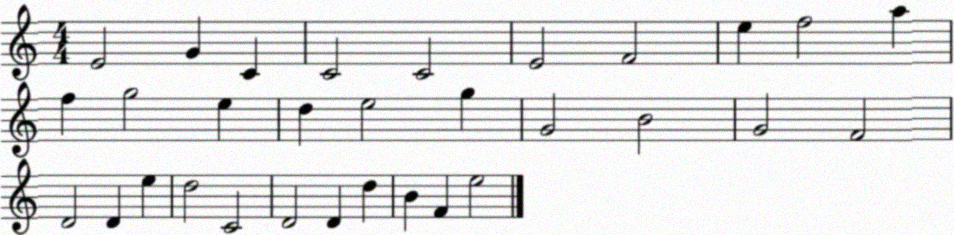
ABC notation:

X:1
T:
M:4/4
L:1/8
K:C
E4 G2 C2 | C4 C4 | E4 F4 | e2 f4 a2 |
f2 g4 e2 | d2 e4 g2 | G4 B4 | G4 F4 |
D4 D2 e2 | d4 C4 | D4 D2 d2 | B2 F2 e4 |]